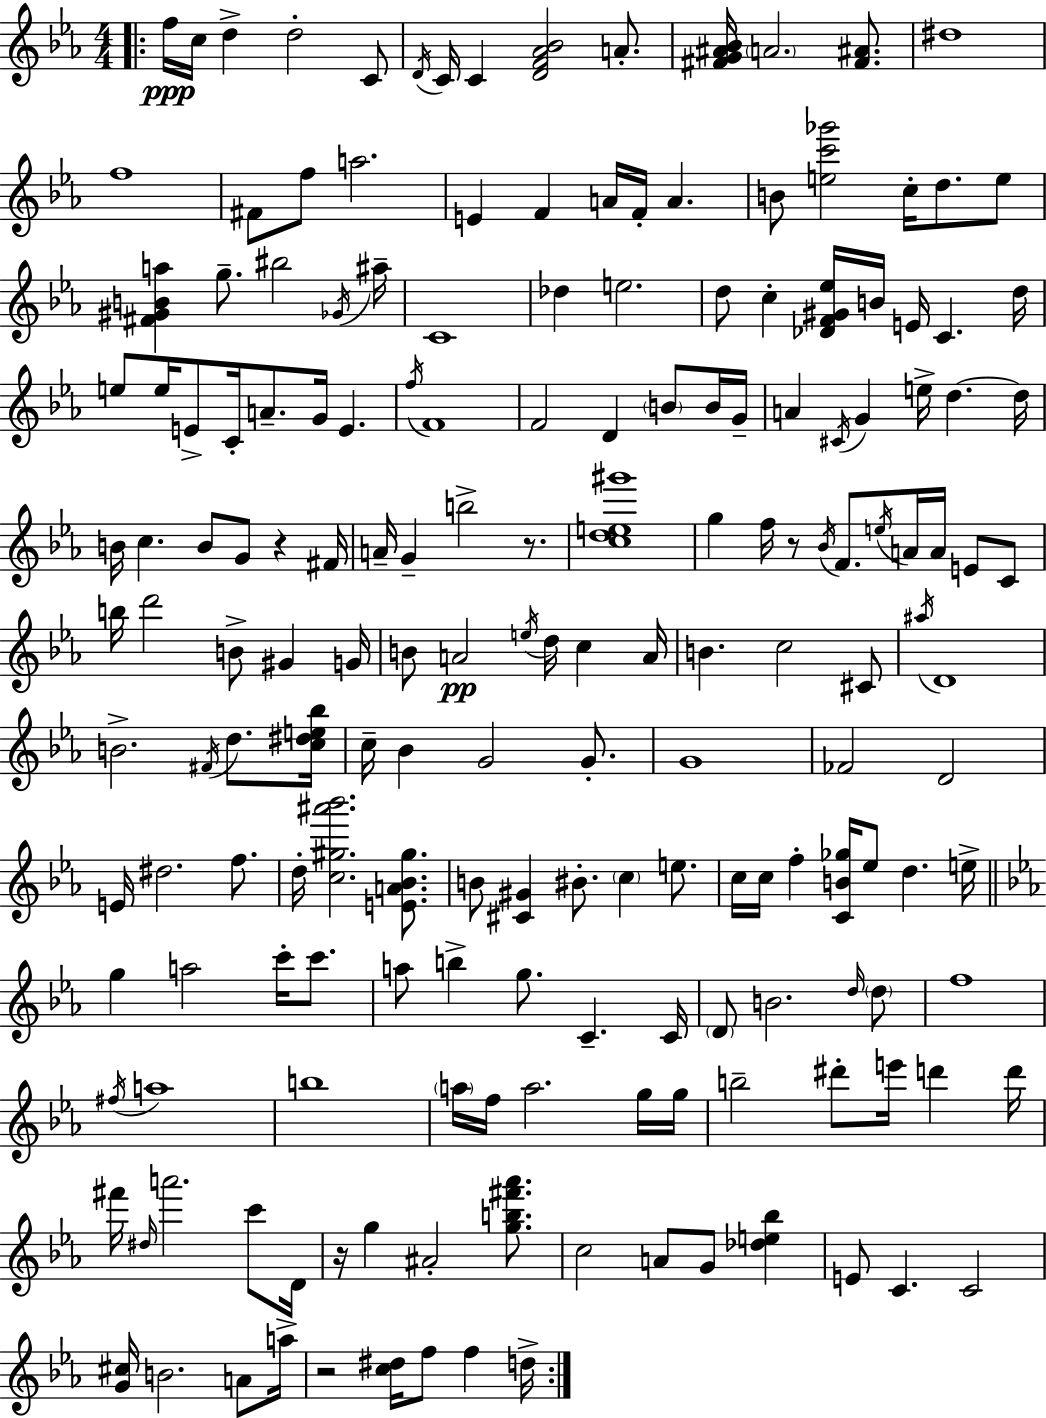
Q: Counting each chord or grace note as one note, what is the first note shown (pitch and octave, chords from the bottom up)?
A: F5